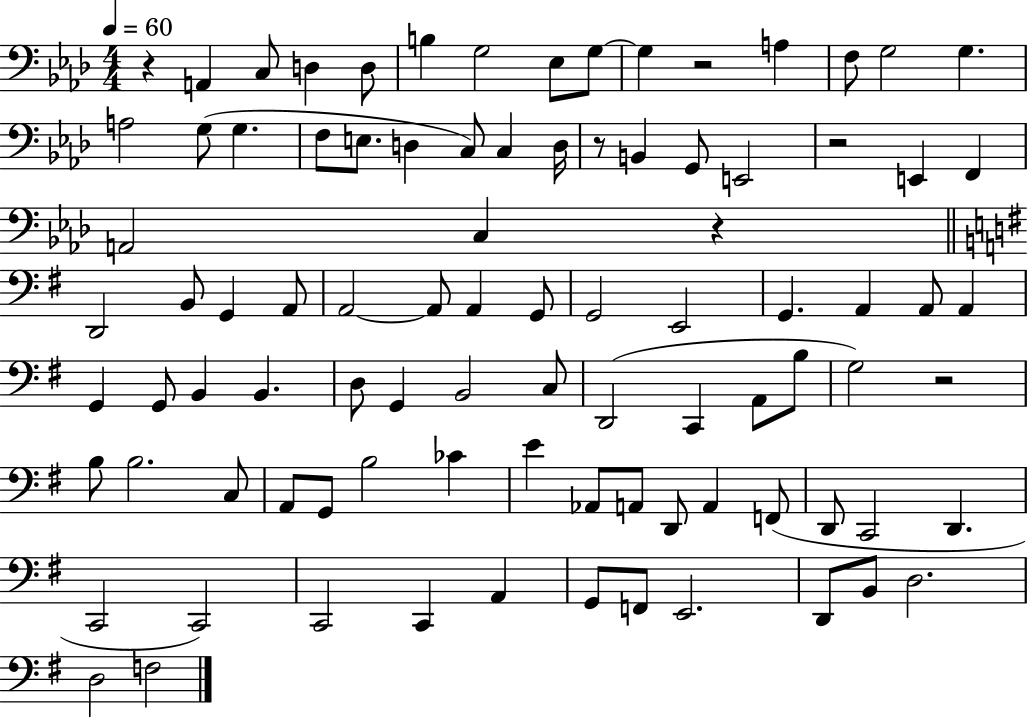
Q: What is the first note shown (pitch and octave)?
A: A2